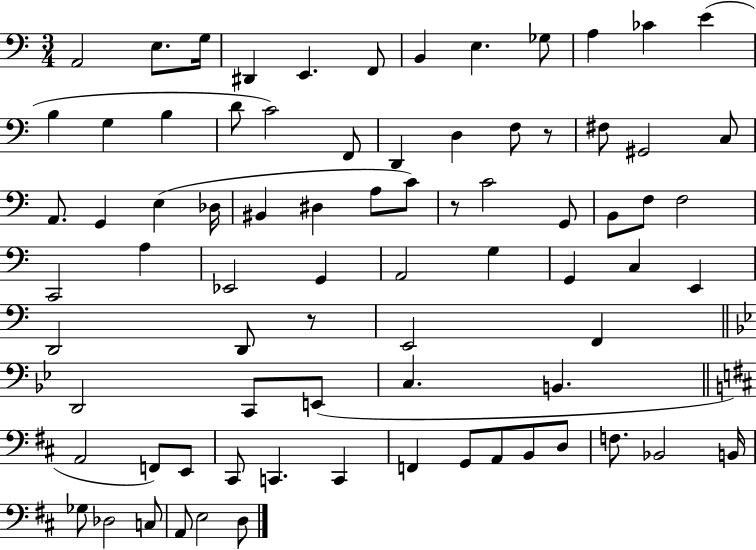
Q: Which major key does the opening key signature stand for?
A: C major